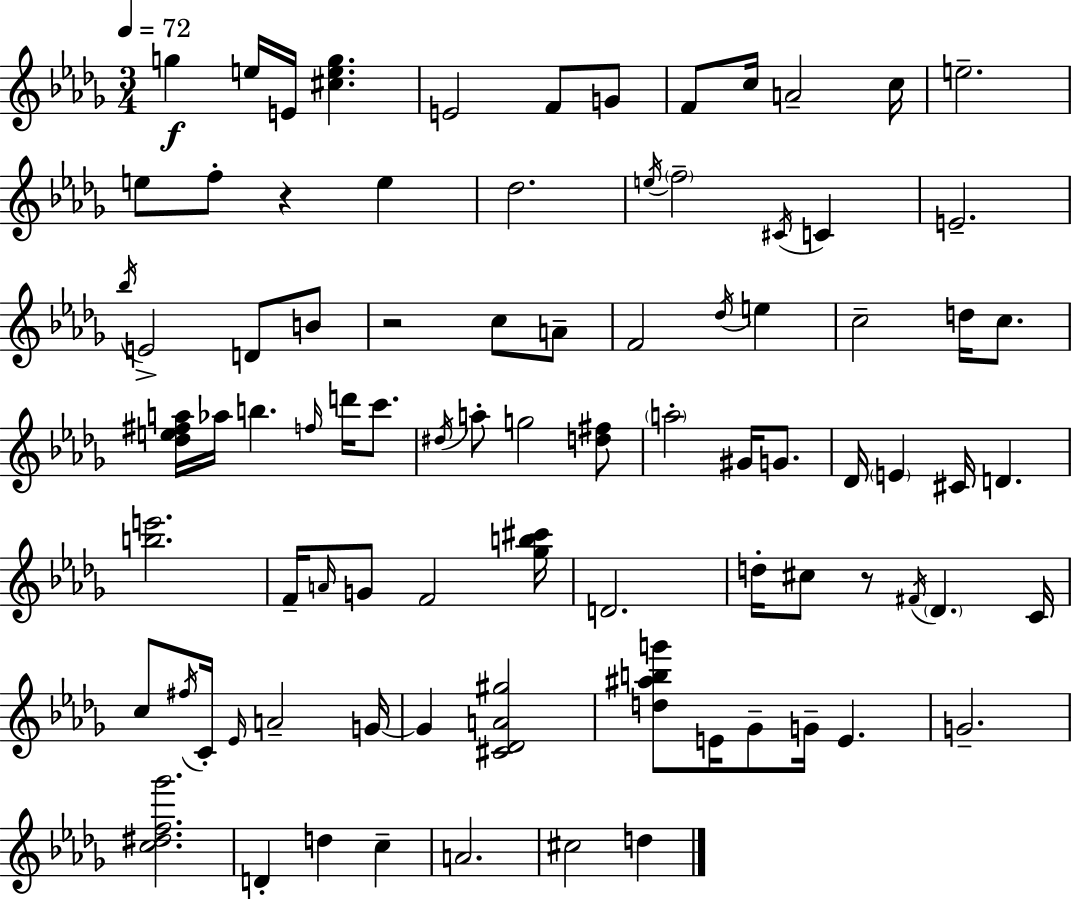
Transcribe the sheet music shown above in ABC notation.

X:1
T:
M:3/4
L:1/8
Q:1/4=72
K:Bbm
!f!=g2 =e/2 =E/2 [^c=e=g]3 | =E4 F =G | F c/2 !tenuto!=A4 c/2 | !tenuto!=e6 |
=e .f z2 =e2 | d6 | {/=e/2} !tenuto!f4 {/^C/2} =C2 | !tenuto!=E6 |
{/b/2} !accent!=E4 =D =B | z4 c !tenuto!=A | F4 {/d/2} =e2 | !tenuto!c4 =d/2 c3/2 |
[d=e^f=a]/2 _a/2 =b3 {=f/2} =d'/2 c'3/2 | {/^d/2} .=a =g4 [=d^f] | .=a4 ^G/2 =G3/2 | D/2 =E2 ^C/2 =D3 |
[=b=e']6 | !tenuto!F/2 {=A/2} =G F4 [_g=b^c']/2 | =D6 | .=d/2 ^c z {/^F/2} _D3 =C/2 |
c {/^f/2} .C/2 {E/2} !tenuto!=A4 =G/2- | =G2 [^CD=A^g]4 | [=d^a=b=g'] =E/2 !tenuto!_G !tenuto!=G/2 =E3 | !tenuto!=G6 |
[c^dfg']6 | .=D2 =d2 !tenuto!c2 | =A6 | ^c4 =d2 |]